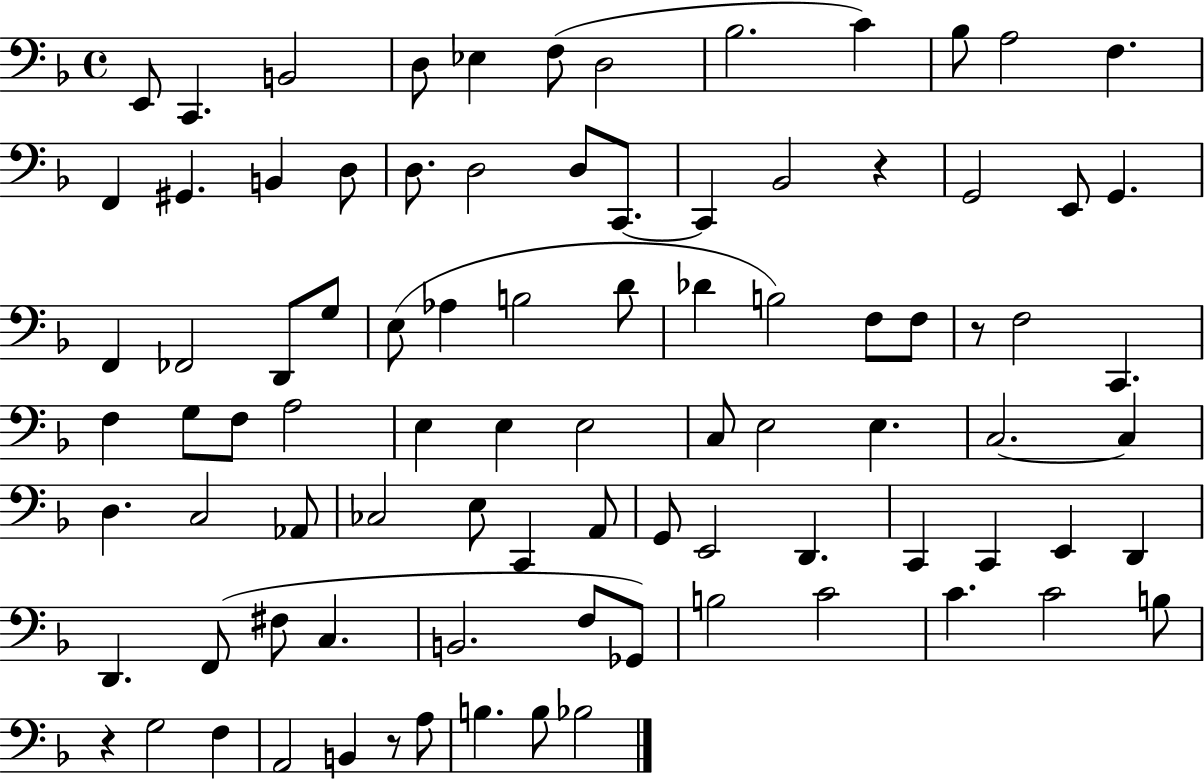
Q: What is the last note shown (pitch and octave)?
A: Bb3